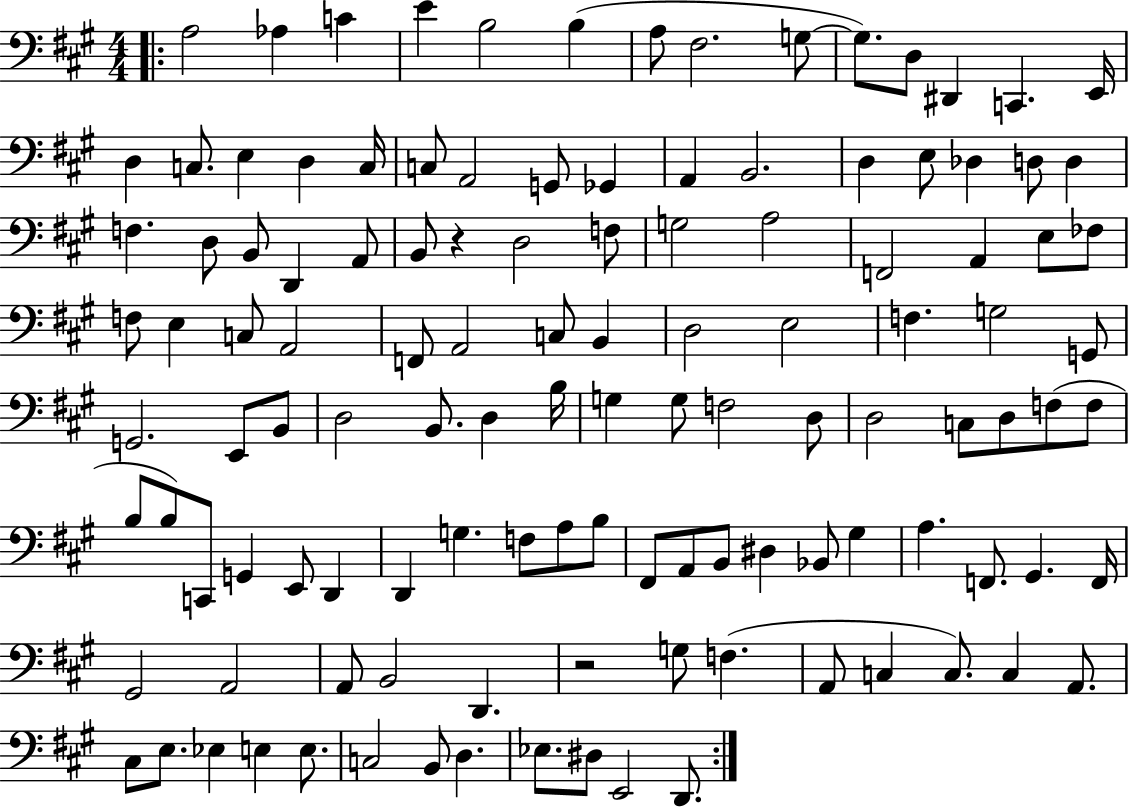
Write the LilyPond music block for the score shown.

{
  \clef bass
  \numericTimeSignature
  \time 4/4
  \key a \major
  \repeat volta 2 { \bar ".|:" a2 aes4 c'4 | e'4 b2 b4( | a8 fis2. g8~ | g8.) d8 dis,4 c,4. e,16 | \break d4 c8. e4 d4 c16 | c8 a,2 g,8 ges,4 | a,4 b,2. | d4 e8 des4 d8 d4 | \break f4. d8 b,8 d,4 a,8 | b,8 r4 d2 f8 | g2 a2 | f,2 a,4 e8 fes8 | \break f8 e4 c8 a,2 | f,8 a,2 c8 b,4 | d2 e2 | f4. g2 g,8 | \break g,2. e,8 b,8 | d2 b,8. d4 b16 | g4 g8 f2 d8 | d2 c8 d8 f8( f8 | \break b8 b8) c,8 g,4 e,8 d,4 | d,4 g4. f8 a8 b8 | fis,8 a,8 b,8 dis4 bes,8 gis4 | a4. f,8. gis,4. f,16 | \break gis,2 a,2 | a,8 b,2 d,4. | r2 g8 f4.( | a,8 c4 c8.) c4 a,8. | \break cis8 e8. ees4 e4 e8. | c2 b,8 d4. | ees8. dis8 e,2 d,8. | }
}